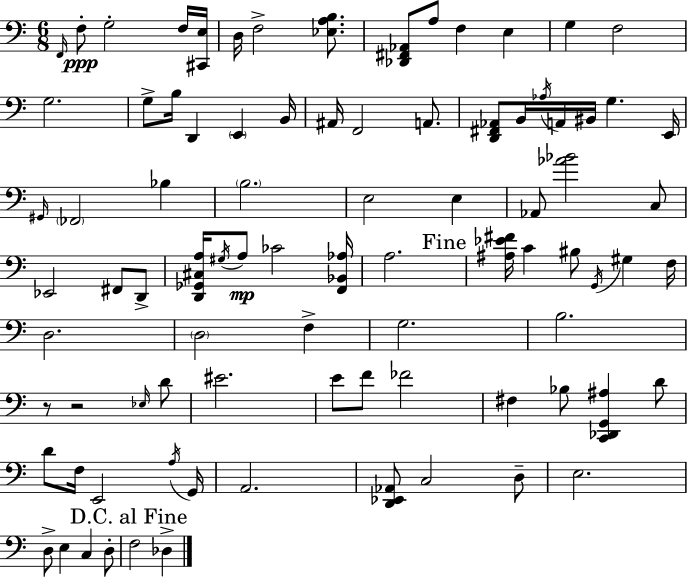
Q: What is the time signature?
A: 6/8